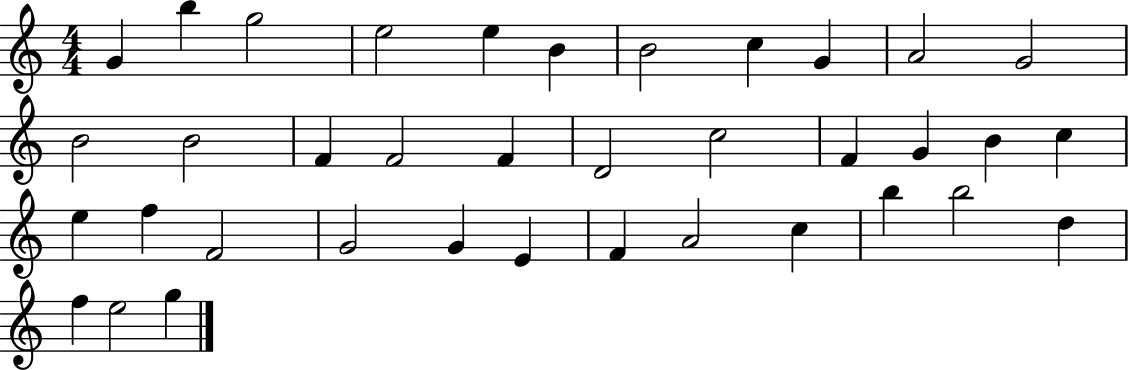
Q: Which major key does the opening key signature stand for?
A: C major